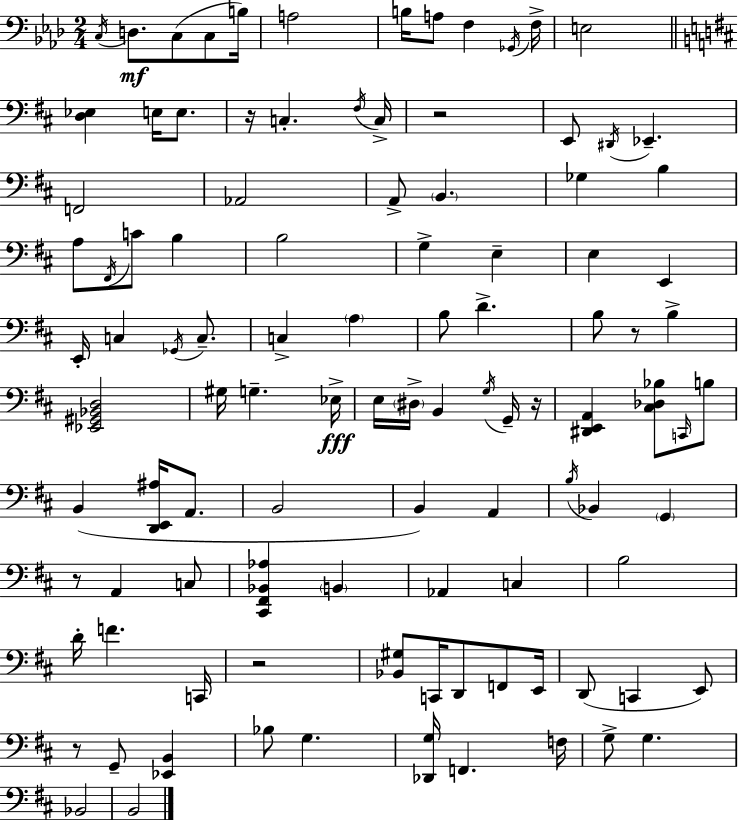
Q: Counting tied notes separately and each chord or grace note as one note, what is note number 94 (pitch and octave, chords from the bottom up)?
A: G3